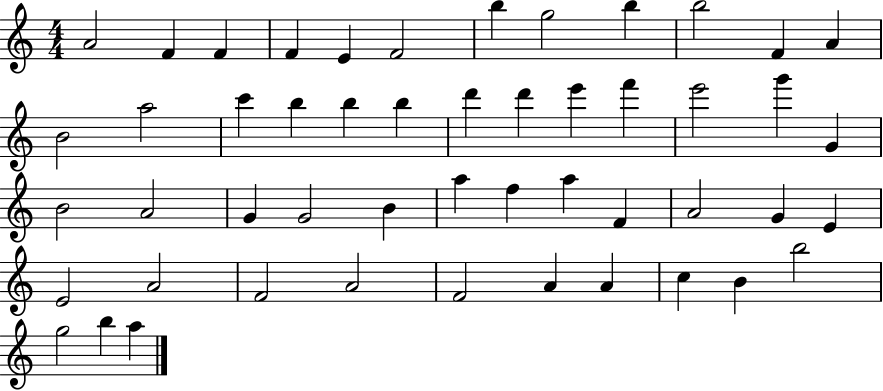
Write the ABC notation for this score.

X:1
T:
M:4/4
L:1/8
K:C
A4 F2 F2 | F2 E2 F4 | b2 g4 b2 | b4 F2 A2 |
B4 a4 | c'2 b2 b2 b2 | d'2 d'2 e'2 f'2 | e'4 g'2 G2 |
B4 A4 | G2 G4 B2 | a2 f2 a2 F2 | A4 G2 E2 |
E4 A4 | F4 A4 | F4 A2 A2 | c2 B2 b4 |
g4 b2 a2 |]